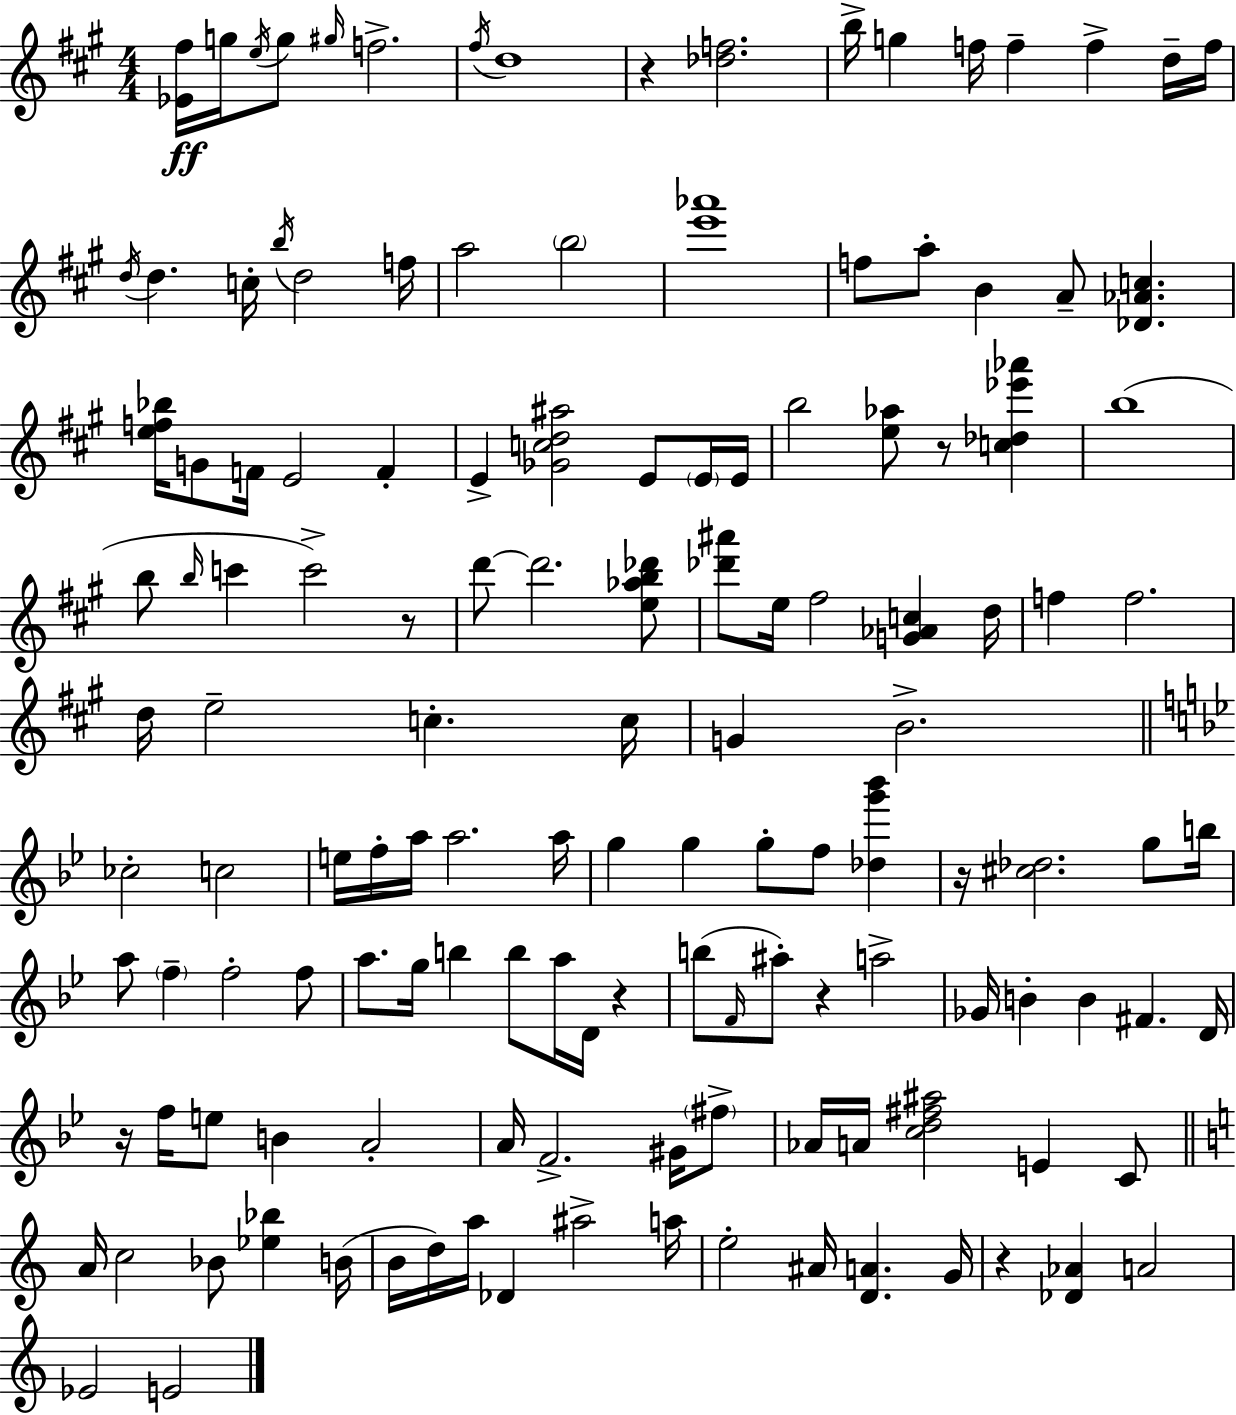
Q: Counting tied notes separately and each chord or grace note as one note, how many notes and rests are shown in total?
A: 138